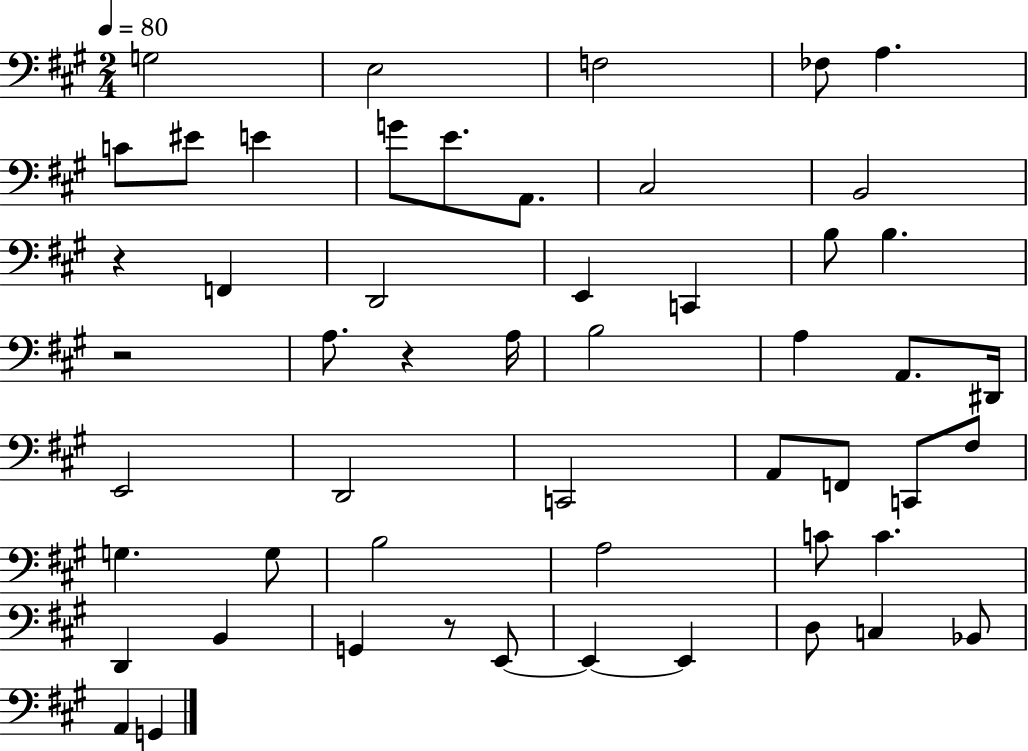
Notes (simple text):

G3/h E3/h F3/h Fb3/e A3/q. C4/e E#4/e E4/q G4/e E4/e. A2/e. C#3/h B2/h R/q F2/q D2/h E2/q C2/q B3/e B3/q. R/h A3/e. R/q A3/s B3/h A3/q A2/e. D#2/s E2/h D2/h C2/h A2/e F2/e C2/e F#3/e G3/q. G3/e B3/h A3/h C4/e C4/q. D2/q B2/q G2/q R/e E2/e E2/q E2/q D3/e C3/q Bb2/e A2/q G2/q